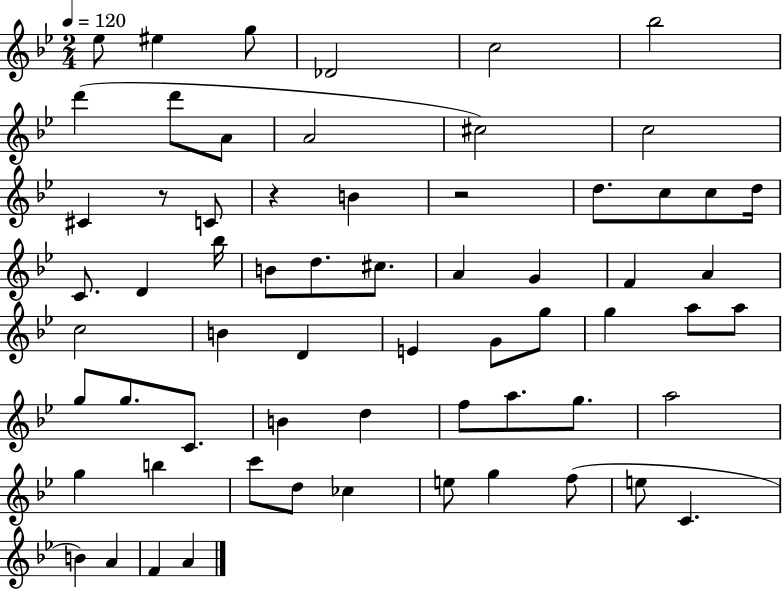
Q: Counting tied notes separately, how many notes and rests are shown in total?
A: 64